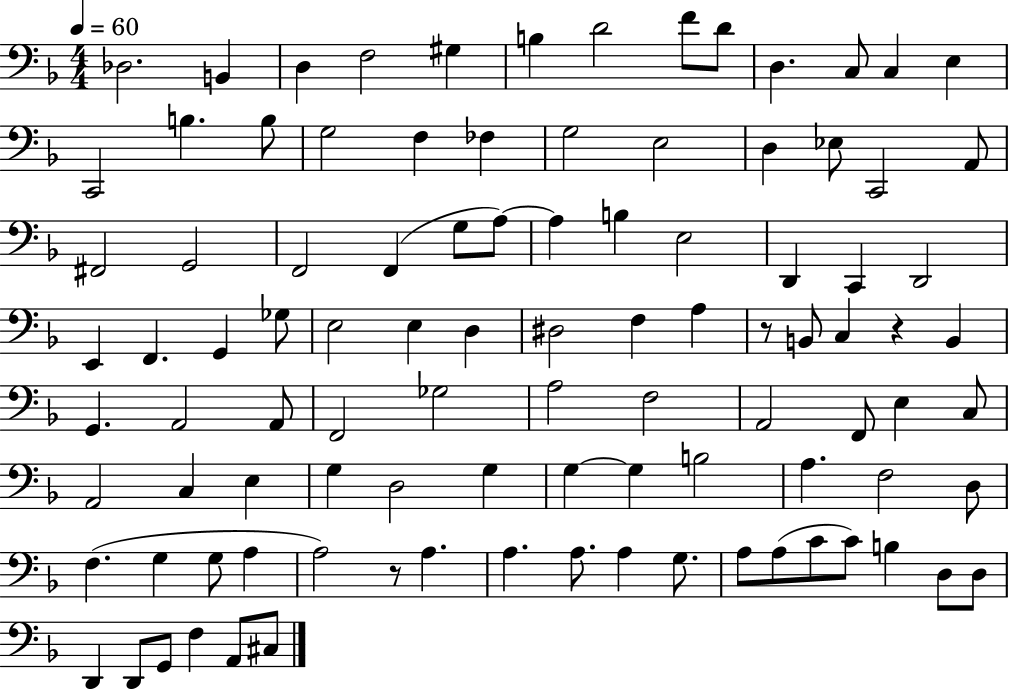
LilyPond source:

{
  \clef bass
  \numericTimeSignature
  \time 4/4
  \key f \major
  \tempo 4 = 60
  des2. b,4 | d4 f2 gis4 | b4 d'2 f'8 d'8 | d4. c8 c4 e4 | \break c,2 b4. b8 | g2 f4 fes4 | g2 e2 | d4 ees8 c,2 a,8 | \break fis,2 g,2 | f,2 f,4( g8 a8~) | a4 b4 e2 | d,4 c,4 d,2 | \break e,4 f,4. g,4 ges8 | e2 e4 d4 | dis2 f4 a4 | r8 b,8 c4 r4 b,4 | \break g,4. a,2 a,8 | f,2 ges2 | a2 f2 | a,2 f,8 e4 c8 | \break a,2 c4 e4 | g4 d2 g4 | g4~ g4 b2 | a4. f2 d8 | \break f4.( g4 g8 a4 | a2) r8 a4. | a4. a8. a4 g8. | a8 a8( c'8 c'8) b4 d8 d8 | \break d,4 d,8 g,8 f4 a,8 cis8 | \bar "|."
}